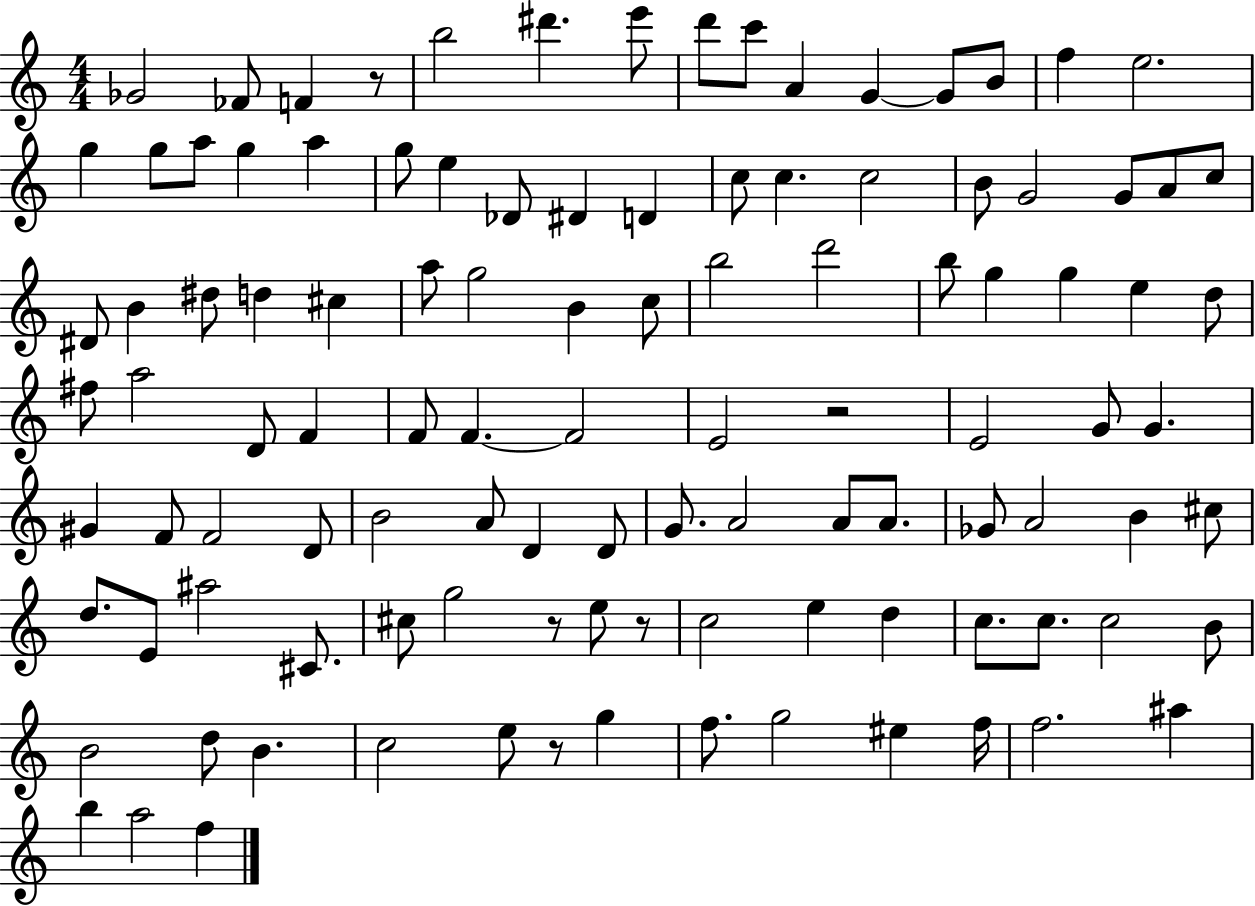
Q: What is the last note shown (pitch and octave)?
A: F5